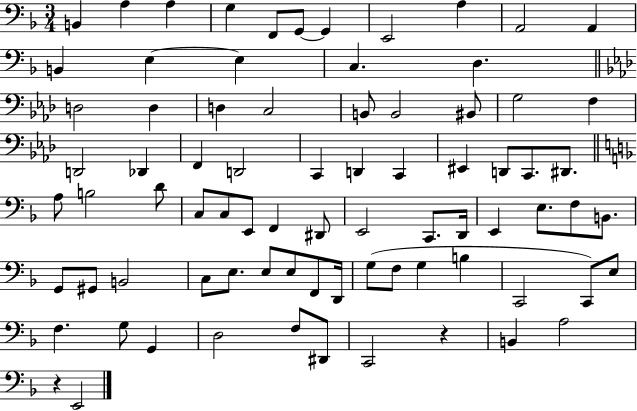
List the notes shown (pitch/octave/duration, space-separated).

B2/q A3/q A3/q G3/q F2/e G2/e G2/q E2/h A3/q A2/h A2/q B2/q E3/q E3/q C3/q. D3/q. D3/h D3/q D3/q C3/h B2/e B2/h B#2/e G3/h F3/q D2/h Db2/q F2/q D2/h C2/q D2/q C2/q E#2/q D2/e C2/e. D#2/e. A3/e B3/h D4/e C3/e C3/e E2/e F2/q D#2/e E2/h C2/e. D2/s E2/q E3/e. F3/e B2/e. G2/e G#2/e B2/h C3/e E3/e. E3/e E3/e F2/e D2/s G3/e F3/e G3/q B3/q C2/h C2/e E3/e F3/q. G3/e G2/q D3/h F3/e D#2/e C2/h R/q B2/q A3/h R/q E2/h